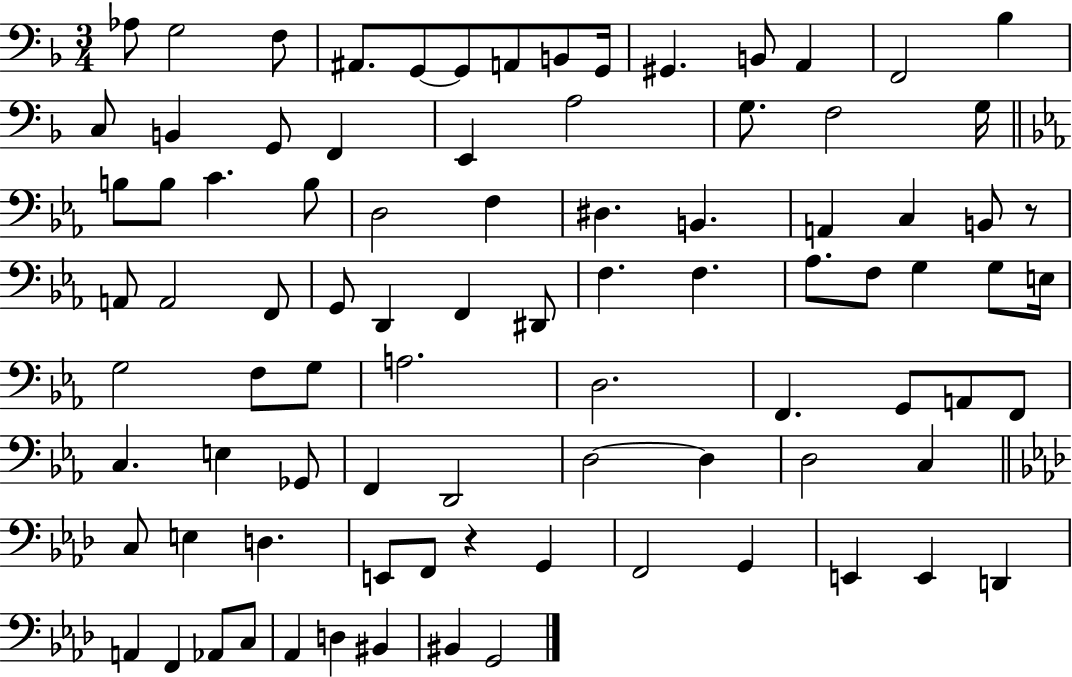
X:1
T:
M:3/4
L:1/8
K:F clef=bass
_A, G,4 F, | ^A,,3/2 G,,- G,, =A,, =B,, G,,/2 | ^G,,3 =B,, A,,2 | F,,4 B,2 |
C, =B,,2 G,, F,,2 | E,,2 A,4 | G,3/2 F,4 G,/2 ||
K:Cm clef=bass
=B, =B, C3 =B, | D,4 F,2 | ^D,3 =B,,3 | =A,,2 C,2 =B,, z |
=A,, =A,,4 F,, | G,, D,,2 F,,2 ^D,, | F,3 F,3 | A,3/2 F, G,2 G, =E,/2 |
G,4 F, G, | =A,6 | D,6 | F,,3 G,, =A,, F,, |
C,3 =E,2 _G,, | F,,2 D,,4 | D,4- D,2 | D,4 C,2 ||
K:Fm clef=bass
C, =E,2 =D,3 | =E,, F,, z2 G,,2 | F,,4 G,,2 | =E,,2 =E,,2 =D,,2 |
=A,,2 F,,2 _A,, C, | A,,2 =D,2 ^B,,2 | ^B,,2 G,,4 |]